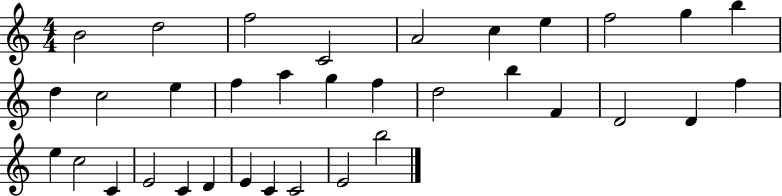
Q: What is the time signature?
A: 4/4